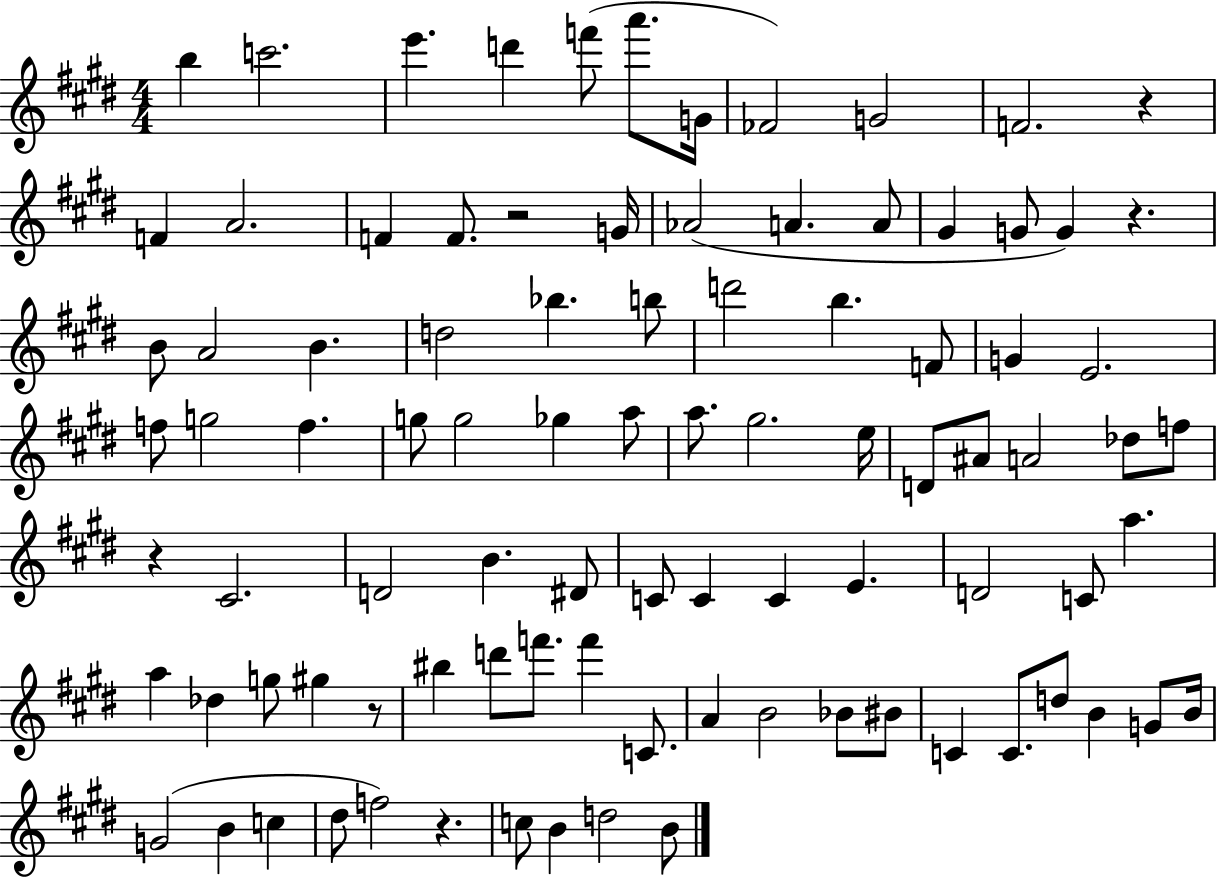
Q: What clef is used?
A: treble